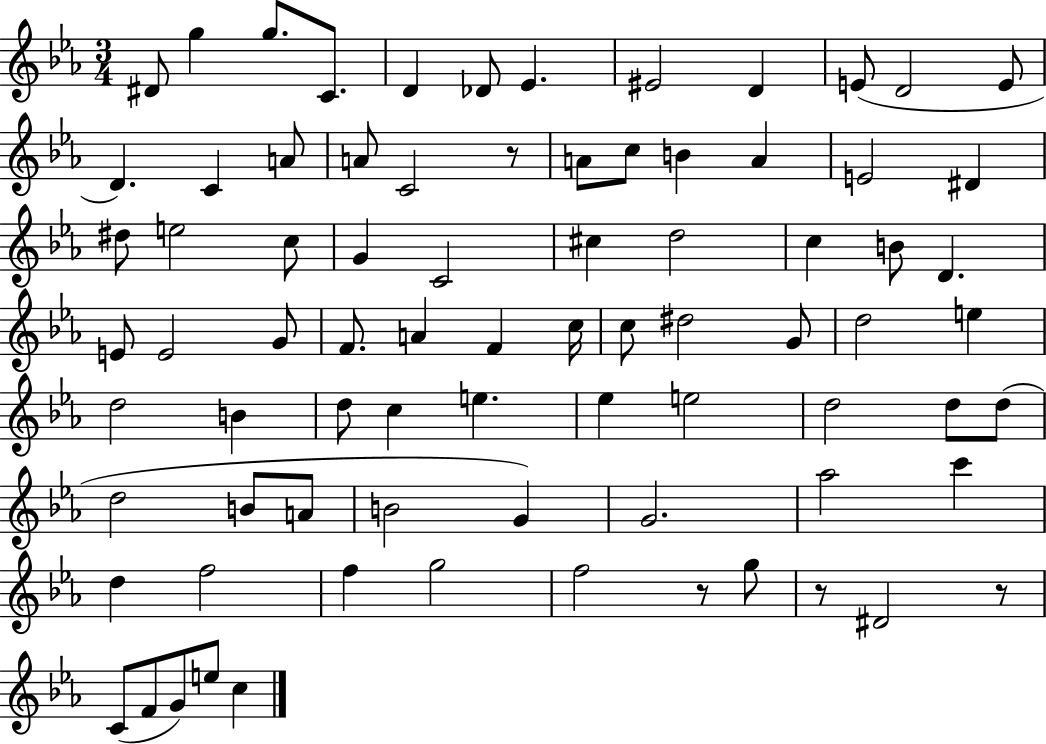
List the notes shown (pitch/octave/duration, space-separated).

D#4/e G5/q G5/e. C4/e. D4/q Db4/e Eb4/q. E#4/h D4/q E4/e D4/h E4/e D4/q. C4/q A4/e A4/e C4/h R/e A4/e C5/e B4/q A4/q E4/h D#4/q D#5/e E5/h C5/e G4/q C4/h C#5/q D5/h C5/q B4/e D4/q. E4/e E4/h G4/e F4/e. A4/q F4/q C5/s C5/e D#5/h G4/e D5/h E5/q D5/h B4/q D5/e C5/q E5/q. Eb5/q E5/h D5/h D5/e D5/e D5/h B4/e A4/e B4/h G4/q G4/h. Ab5/h C6/q D5/q F5/h F5/q G5/h F5/h R/e G5/e R/e D#4/h R/e C4/e F4/e G4/e E5/e C5/q